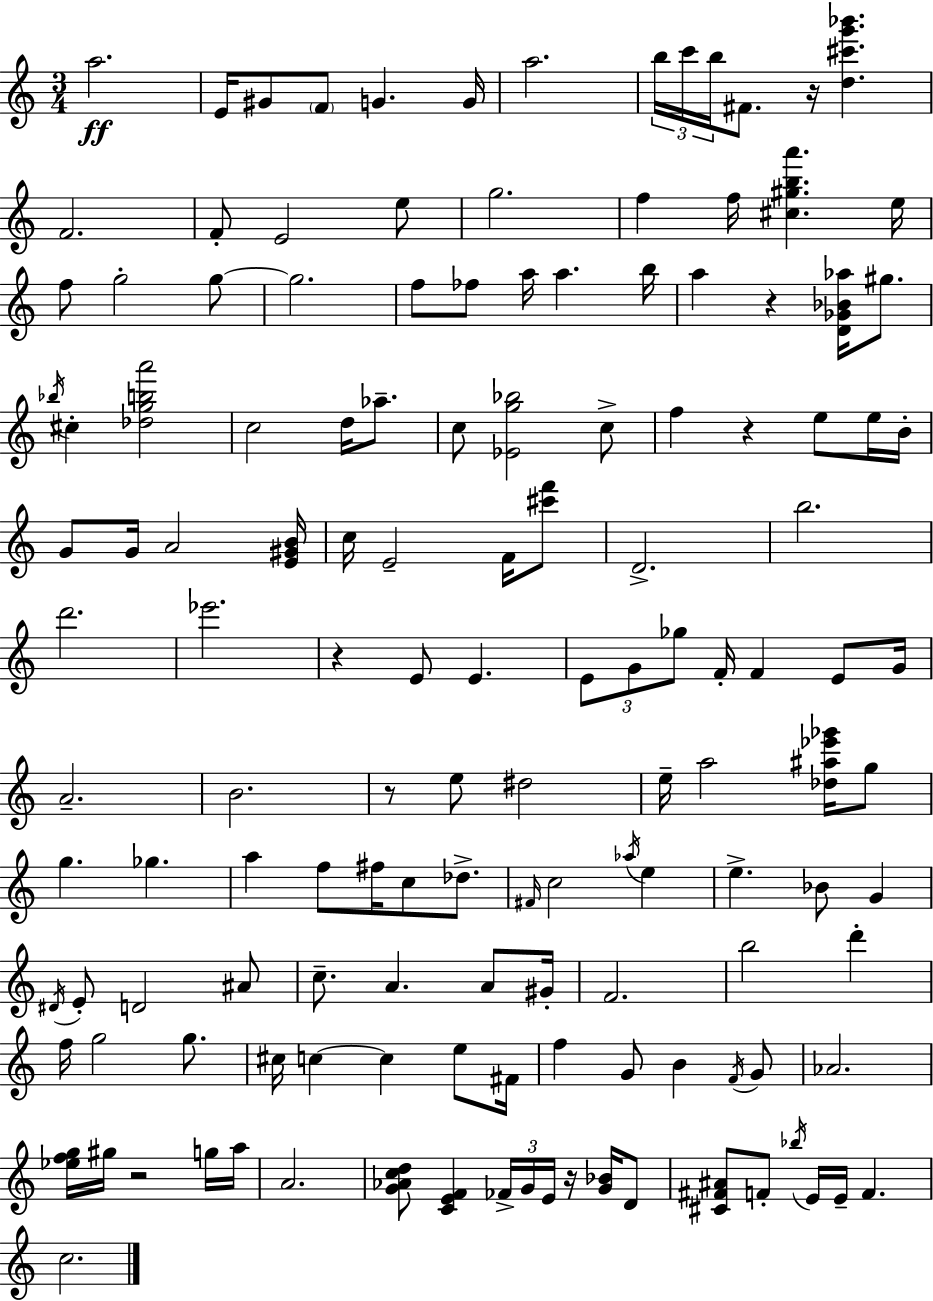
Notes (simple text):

A5/h. E4/s G#4/e F4/e G4/q. G4/s A5/h. 3(B5/s C6/s B5/s) F#4/e. R/s [D5,C#6,G6,Bb6]/q. F4/h. F4/e E4/h E5/e G5/h. F5/q F5/s [C#5,G#5,B5,A6]/q. E5/s F5/e G5/h G5/e G5/h. F5/e Fb5/e A5/s A5/q. B5/s A5/q R/q [D4,Gb4,Bb4,Ab5]/s G#5/e. {Bb5/s} C#5/q [Db5,G5,B5,A6]/h C5/h D5/s Ab5/e. C5/e [Eb4,G5,Bb5]/h C5/e F5/q R/q E5/e E5/s B4/s G4/e G4/s A4/h [E4,G#4,B4]/s C5/s E4/h F4/s [C#6,F6]/e D4/h. B5/h. D6/h. Eb6/h. R/q E4/e E4/q. 3(E4/e G4/e Gb5/e) F4/s F4/q E4/e G4/s A4/h. B4/h. R/e E5/e D#5/h E5/s A5/h [Db5,A#5,Eb6,Gb6]/s G5/e G5/q. Gb5/q. A5/q F5/e F#5/s C5/e Db5/e. {F#4/s} C5/h {Ab5/s} E5/q E5/q. Bb4/e G4/q {D#4/s} E4/e D4/h A#4/e C5/e. A4/q. A4/e G#4/s F4/h. B5/h D6/q F5/s G5/h G5/e. C#5/s C5/q C5/q E5/e F#4/s F5/q G4/e B4/q {F4/s} G4/e Ab4/h. [Eb5,F5,G5]/s G#5/s R/h G5/s A5/s A4/h. [G4,Ab4,C5,D5]/e [C4,E4,F4]/q 3(Fb4/s G4/s E4/s) R/s [G4,Bb4]/s D4/e [C#4,F#4,A#4]/e F4/e {Bb5/s} E4/s E4/s F4/q. C5/h.